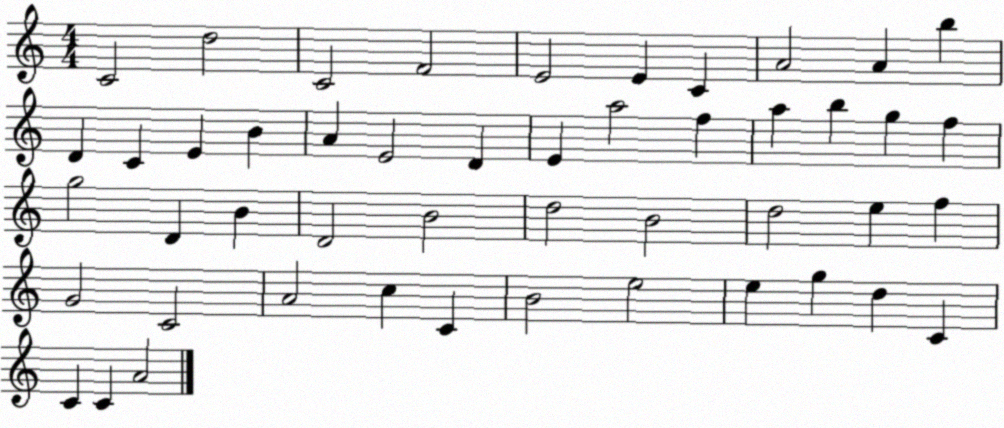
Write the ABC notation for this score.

X:1
T:
M:4/4
L:1/8
K:C
C4 d4 | C4 F4 | E4 E2 C2 | A4 A2 b2 |
D2 C2 E2 B2 | A2 E4 D2 | E2 a4 f2 | a2 b2 g2 f2 |
g4 D2 B2 | D4 B4 | d4 B4 | d4 e2 f2 |
G4 C4 | A4 c2 C2 | B4 e4 | e2 g2 d2 C2 |
C2 C2 A4 |]